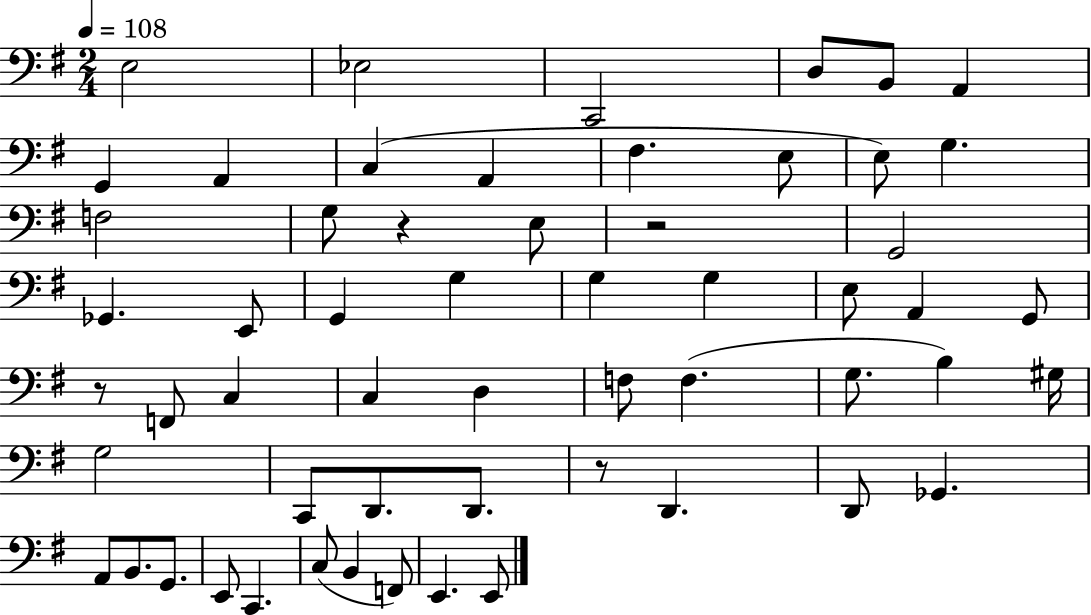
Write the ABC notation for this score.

X:1
T:
M:2/4
L:1/8
Q:1/4=108
K:G clef=bass
E,4 | _E,4 | C,,4 | D, B,, A,,2 |
G,,2 A,,2 | (C,2 A,,2 | F,3 E, | E,) G,3 |
=F,4 | G, z2 E, | z4 | G,,4 |
_G,,3 E,, | G,,2 G,2 | G,2 G,2 | E, A,,2 G,, |
z =F,, C,2 | C,2 D,2 | =F, (=F,3 | G,3/2 B,2) ^G,/2 |
G,4 | C,, D,,3/2 D,,3/2 | z D,,3 | D,, _G,,3 |
A,, B,,3/2 G,,3/2 | E,, C,,3 | (C, B,,2 =F,,) | E,,3 E,, |]